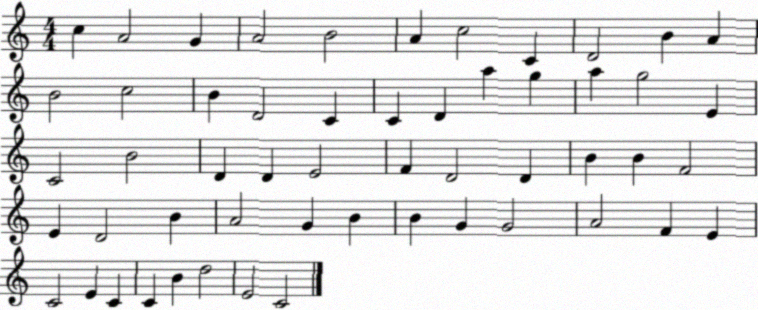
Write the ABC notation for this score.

X:1
T:
M:4/4
L:1/8
K:C
c2 A4 G2 | A4 B4 | A2 c4 C2 | D4 B2 A2 |
B4 c4 | B2 D4 C2 | C2 D2 a2 g2 | a2 g4 E2 |
C4 B4 | D2 D2 E4 | F2 D4 D2 | B2 B2 F4 |
E2 D4 B2 | A4 G2 B2 | B2 G2 G4 | A4 F2 E2 |
C4 E2 C2 | C2 B2 d4 | E4 C4 |]